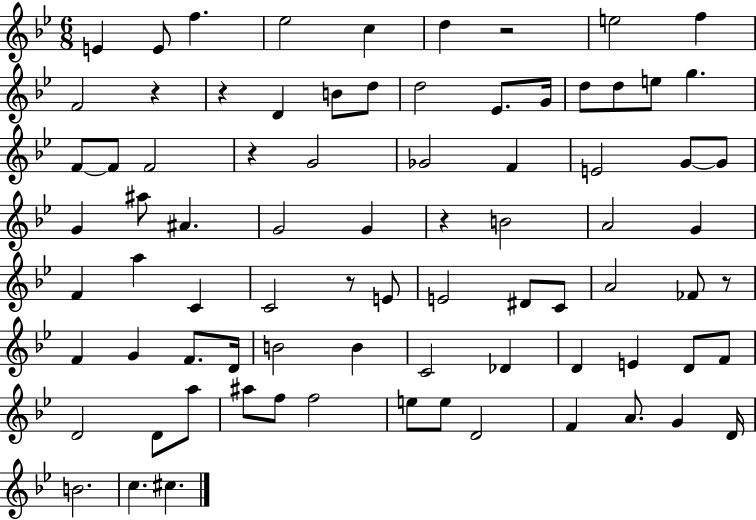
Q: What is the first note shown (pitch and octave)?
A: E4